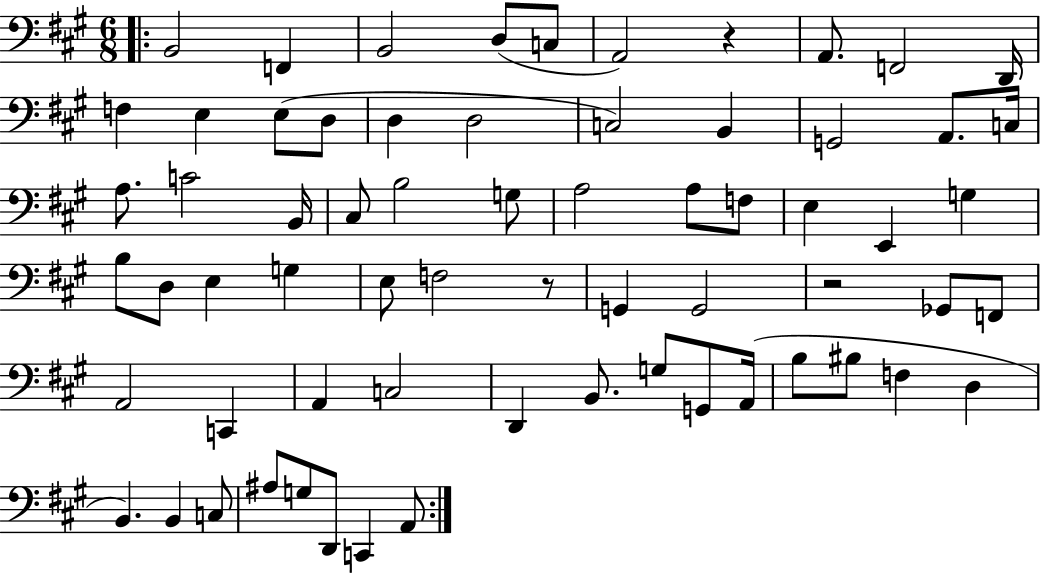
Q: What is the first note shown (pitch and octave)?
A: B2